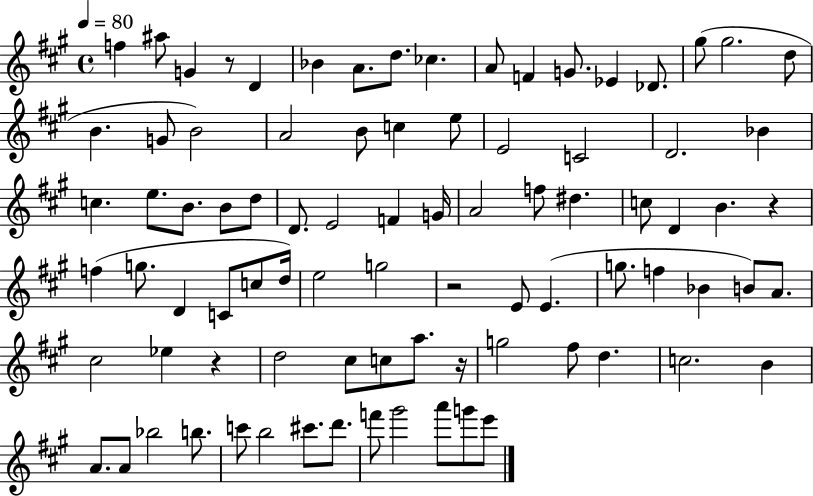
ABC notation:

X:1
T:
M:C
L:1/8
Q:1/4=80
K:A
=f2 ^a =G2 z D2 | _B2 A3/2 d3/2 _c3 | A =F2 =G3/2 _E2 _D3/2 | (g g6 d |
B3 =G B4) | A4 B =c2 e | E4 =C4 | D6 _B2 |
=c3 e3/2 B3/2 B d | D3/2 E4 =F2 =G/2 | A4 =f ^d3 | =c D2 B3 z2 |
(=f2 =g3/2 D2 =C =c d/2) | e4 =g4 | z4 E (E3 | =g3/2 =f2 _B2 =B) A3/2 |
c4 _e2 z2 | d4 c =c a3/2 z/2 | =g4 f d3 | =c6 B2 |
A3/2 A _b4 =b3/2 | =c' b4 ^c'3/2 d'3/2 | =f' g'4 a' =g' e' |]